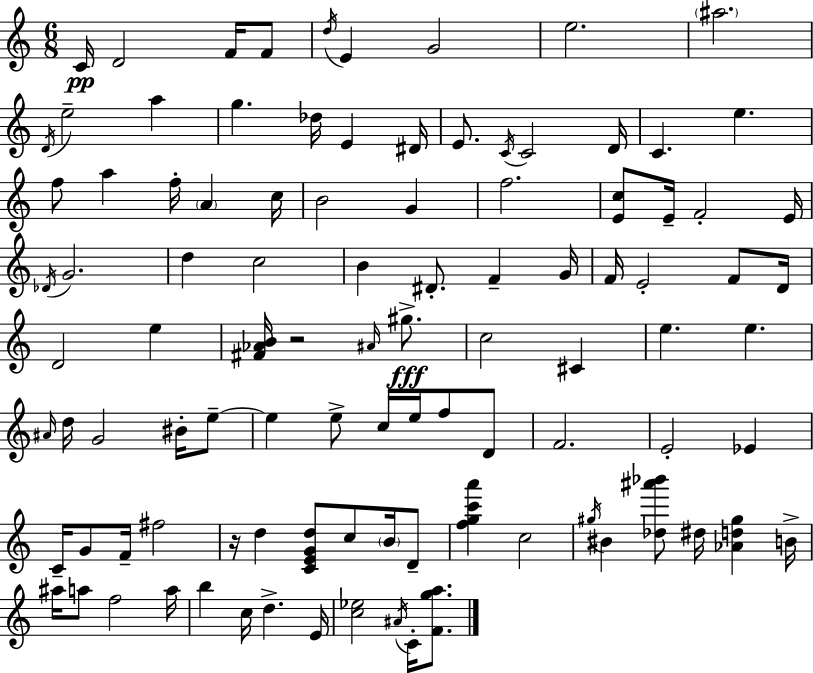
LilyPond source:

{
  \clef treble
  \numericTimeSignature
  \time 6/8
  \key c \major
  c'16\pp d'2 f'16 f'8 | \acciaccatura { d''16 } e'4 g'2 | e''2. | \parenthesize ais''2. | \break \acciaccatura { d'16 } e''2-- a''4 | g''4. des''16 e'4 dis'16 | e'8. \acciaccatura { c'16 } c'2 d'16 | c'4. e''4. | \break f''8 a''4 f''16-. \parenthesize a'4 c''16 | b'2 g'4 | f''2. | <e' c''>8 e'16-- f'2-. e'16 | \break \acciaccatura { des'16 } g'2. | d''4 c''2 | b'4 dis'8.-. f'4-- g'16 | f'16 e'2-. f'8 d'16 | \break d'2 e''4 | <fis' aes' b'>16 r2 \grace { ais'16 }\fff gis''8.-> | c''2 cis'4 | e''4. e''4. | \break \grace { ais'16 } d''16 g'2 bis'16-. e''8--~ | e''4 e''8-> c''16 e''16 f''8 d'8 | f'2. | e'2-. ees'4 | \break c'16-- g'8 f'16-- fis''2 | r16 d''4 <c' e' g' d''>8 c''8 \parenthesize b'16 d'8-- | <f'' g'' c''' a'''>4 c''2 | \acciaccatura { gis''16 } bis'4 <des'' ais''' bes'''>8 dis''16 <aes' d'' gis''>4 b'16-> | \break ais''16 a''8 f''2 a''16 | b''4 c''16 d''4.-> e'16 | <c'' ees''>2 \acciaccatura { ais'16 } c'16-. <f' g'' a''>8. | \bar "|."
}